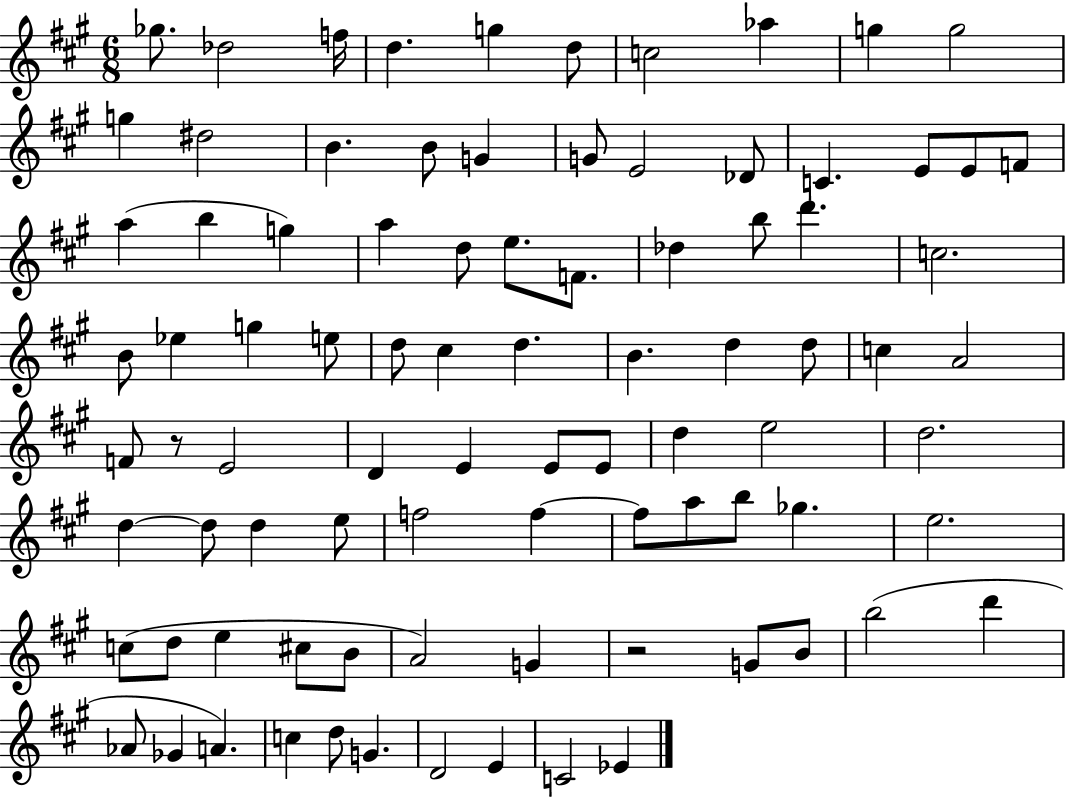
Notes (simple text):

Gb5/e. Db5/h F5/s D5/q. G5/q D5/e C5/h Ab5/q G5/q G5/h G5/q D#5/h B4/q. B4/e G4/q G4/e E4/h Db4/e C4/q. E4/e E4/e F4/e A5/q B5/q G5/q A5/q D5/e E5/e. F4/e. Db5/q B5/e D6/q. C5/h. B4/e Eb5/q G5/q E5/e D5/e C#5/q D5/q. B4/q. D5/q D5/e C5/q A4/h F4/e R/e E4/h D4/q E4/q E4/e E4/e D5/q E5/h D5/h. D5/q D5/e D5/q E5/e F5/h F5/q F5/e A5/e B5/e Gb5/q. E5/h. C5/e D5/e E5/q C#5/e B4/e A4/h G4/q R/h G4/e B4/e B5/h D6/q Ab4/e Gb4/q A4/q. C5/q D5/e G4/q. D4/h E4/q C4/h Eb4/q